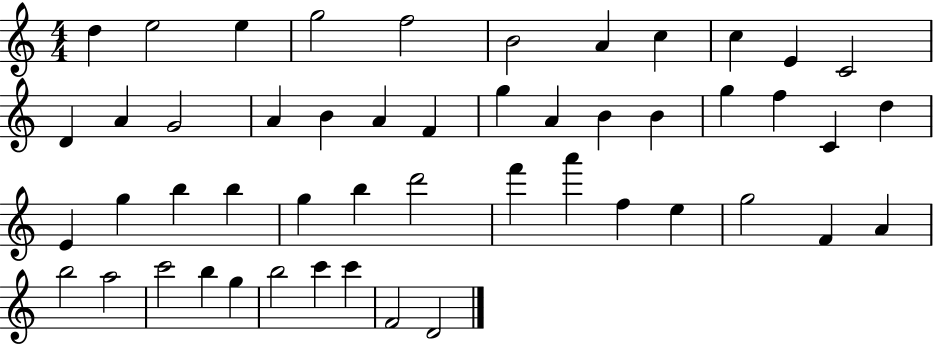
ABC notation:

X:1
T:
M:4/4
L:1/8
K:C
d2 e4 e2 | g4 f4 | B4 A2 c2 | c2 E2 C4 |
D2 A2 G4 | A2 B2 A2 F2 | g2 A2 B2 B2 | g2 f2 C2 d2 |
E2 g2 b2 b2 | g2 b2 d'4 | f'2 a'2 f2 e2 | g4 F2 A2 |
b4 a4 | c'4 b2 g2 | b4 c'2 c'2 | F4 D4 |]